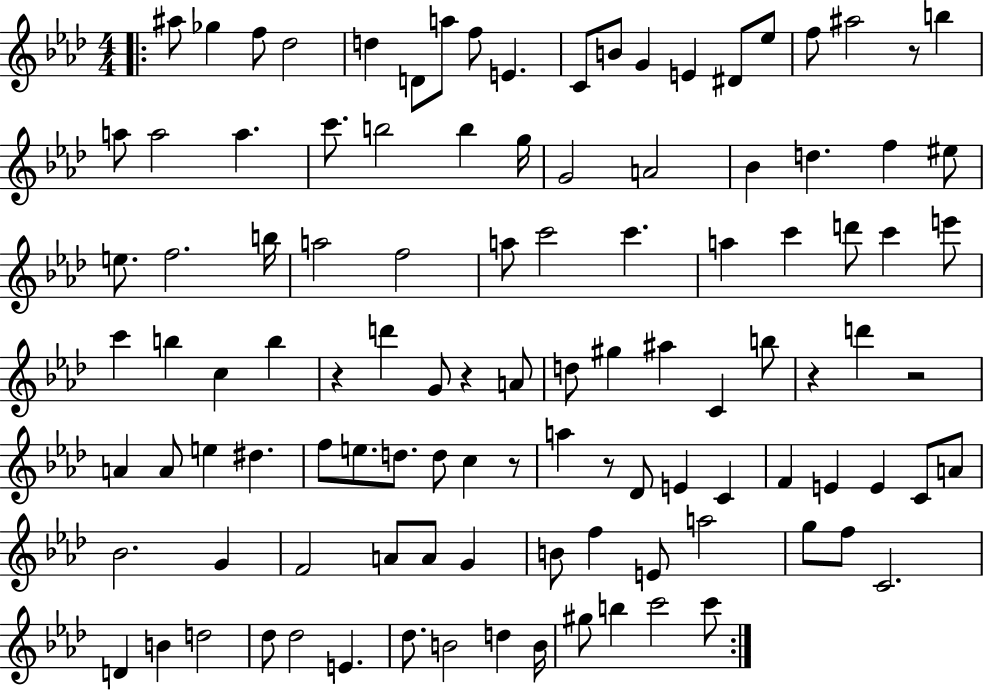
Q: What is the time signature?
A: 4/4